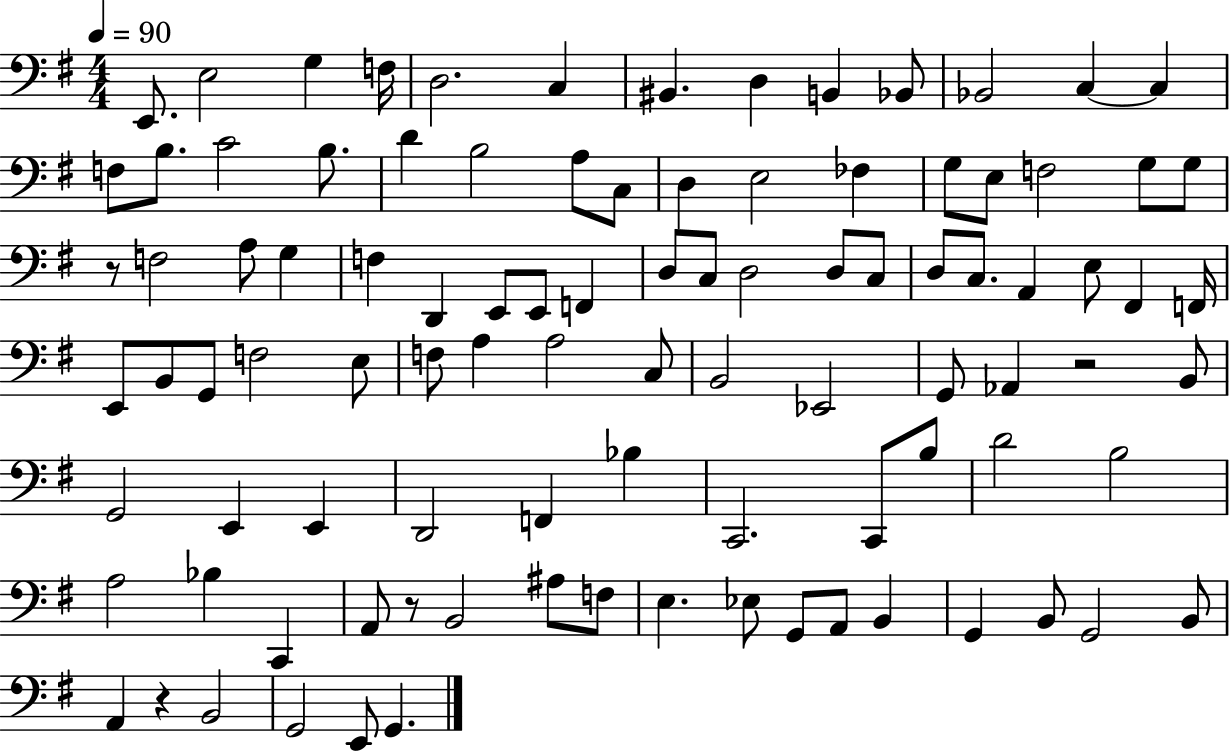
E2/e. E3/h G3/q F3/s D3/h. C3/q B#2/q. D3/q B2/q Bb2/e Bb2/h C3/q C3/q F3/e B3/e. C4/h B3/e. D4/q B3/h A3/e C3/e D3/q E3/h Fb3/q G3/e E3/e F3/h G3/e G3/e R/e F3/h A3/e G3/q F3/q D2/q E2/e E2/e F2/q D3/e C3/e D3/h D3/e C3/e D3/e C3/e. A2/q E3/e F#2/q F2/s E2/e B2/e G2/e F3/h E3/e F3/e A3/q A3/h C3/e B2/h Eb2/h G2/e Ab2/q R/h B2/e G2/h E2/q E2/q D2/h F2/q Bb3/q C2/h. C2/e B3/e D4/h B3/h A3/h Bb3/q C2/q A2/e R/e B2/h A#3/e F3/e E3/q. Eb3/e G2/e A2/e B2/q G2/q B2/e G2/h B2/e A2/q R/q B2/h G2/h E2/e G2/q.